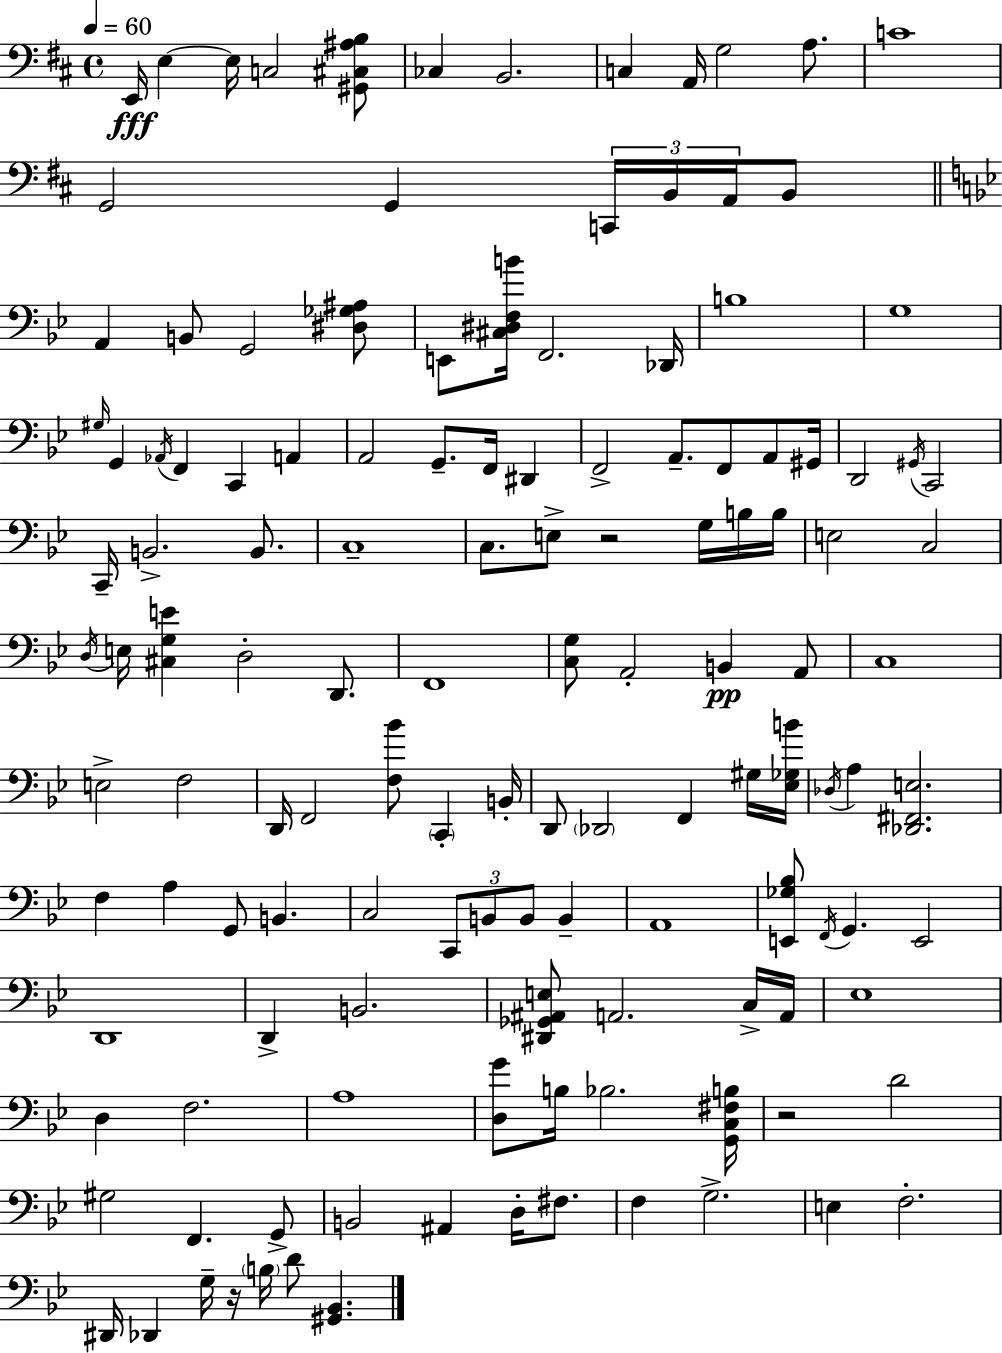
X:1
T:
M:C
L:1/8
Q:1/4=60
K:D clef=bass
!fff!E,,/2 E,2- E,/2 =C,4 [^G,,^C,^A,B,] | _C,2 B,,6 | =C,2 A,,/2 G,4 A,3/2 | =C8 |
G,,4 G,,2 (3=C,,/2 B,,/2 A,,/2 B,, ||
K:Bb clef=bass
A,,2 =B,, G,,4 [^D,_G,^A,] | =E,, [^C,^D,F,=B]/2 F,,6 _D,,/2 | =B,8 | G,8 |
{^G,/2} =G,,2 {/_A,,/2} F,,2 C,,2 =A,,2 | A,,4 !tenuto!G,,3/2 F,,/2 ^D,,2 | !accent!F,,4 !tenuto!A,,3/2 F,, A,, ^G,,/2 | D,,4 {/^G,,/2} C,,4 |
!tenuto!C,,/2 !accent!=B,,6 =B,,3/2 | !tenuto!C,8 | C,3/2 !accent!=E, z4 G,/2 =B,/2 =B,/2 | =E,4 C,4 |
{/D,/2} =E,/2 [^C,G,=E]2 .D,4 D,,3/2 | F,,8 | [C,G,] .A,,4 !pp!=B,,2 A,, | C,8 |
!accent!=E,4 F,4 | D,,/2 F,,4 [F,B] .C,,2 .=B,,/2 | D,, _D,,4 F,,2 ^G,/2 [E,_G,=B]/2 | {/_D,/2} A,2 [_D,,^F,,=E,]6 |
F,2 A,2 G,, =B,,3 | C,4 (3C,, =B,, =B,, !tenuto!=B,,2 | A,,8 | [=E,,_G,B,] {/F,,/2} =G,,3 =E,,4 |
D,,8 | !accent!D,,2 =B,,6 | [^D,,_G,,^A,,=E,] =A,,6 !accent!C,/2 =A,,/2 | E,8 |
D,2 F,6 | A,8 | [D,G] =B,/2 _B,6 [G,,C,^F,=B,]/2 | z4 D4 |
^G,4 F,,3 !accent!=G,, | =B,,4 ^A,,2 .D,/2 ^F,3/2 | F,2 !accent!G,6 | =E,2 .F,6 |
^D,,/2 _D,,2 !tenuto!G,/2 z/2 =B,/2 =D [^G,,_B,,]3 |]